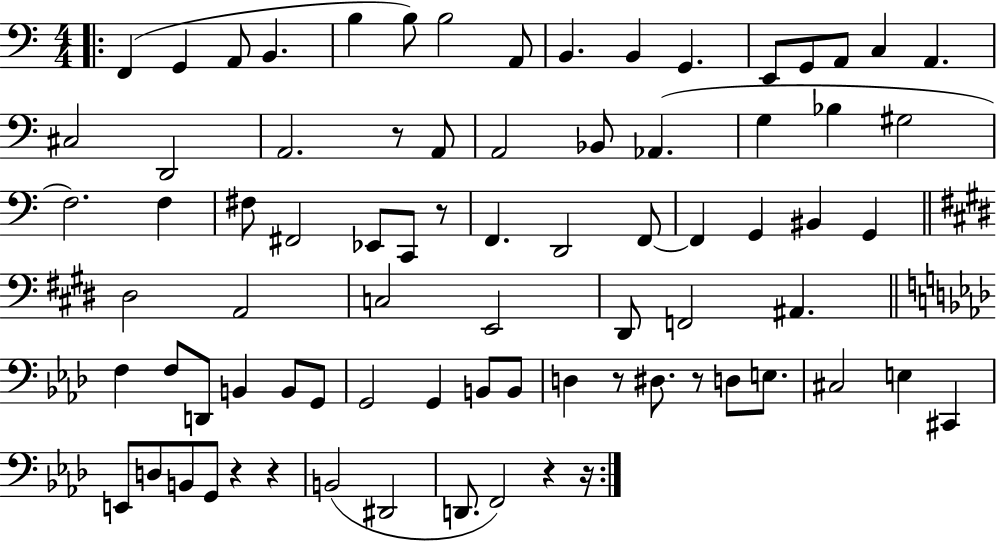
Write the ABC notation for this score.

X:1
T:
M:4/4
L:1/8
K:C clef=bass
|: (F,,2 G,,2 A,, B,,3 | B,2 B,) B,4 A,, | B,,3 B,,2 G,,3 | E,, G,, A,, C,2 A,,3 |
^C,4 D,,4 | A,,6 z A,, | A,,4 _B,, (_A,,3 | G,2 _B,2 ^G,4 |
F,6) F,2 | ^F, ^F,,4 _E,, C,, z | F,,3 D,,4 F,,- | F,,2 G,,2 ^B,,2 G,,2 ||
K:E clef=bass
D,4 A,,4 | =C,4 E,,4 | D,, =F,,4 ^A,,3 ||
K:Fm clef=bass
F,2 F, =D,, =B,,2 =B,, G,, | G,,4 G,,2 =B,, =B,, | =D,2 z ^D,3/2 z =D, =E,3/2 | ^C,4 =E,2 ^C,,2 |
=E,, =D, =B,, G,, z2 z2 | (=B,,4 ^D,,4 | =D,,3/2 F,,4) z2 z/2 :|